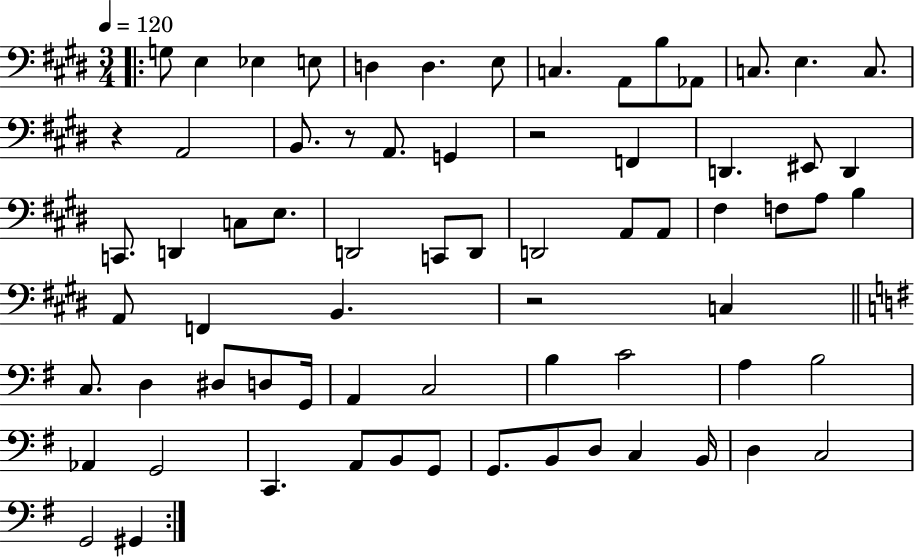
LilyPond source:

{
  \clef bass
  \numericTimeSignature
  \time 3/4
  \key e \major
  \tempo 4 = 120
  \repeat volta 2 { \bar ".|:" g8 e4 ees4 e8 | d4 d4. e8 | c4. a,8 b8 aes,8 | c8. e4. c8. | \break r4 a,2 | b,8. r8 a,8. g,4 | r2 f,4 | d,4. eis,8 d,4 | \break c,8. d,4 c8 e8. | d,2 c,8 d,8 | d,2 a,8 a,8 | fis4 f8 a8 b4 | \break a,8 f,4 b,4. | r2 c4 | \bar "||" \break \key e \minor c8. d4 dis8 d8 g,16 | a,4 c2 | b4 c'2 | a4 b2 | \break aes,4 g,2 | c,4. a,8 b,8 g,8 | g,8. b,8 d8 c4 b,16 | d4 c2 | \break g,2 gis,4 | }
}